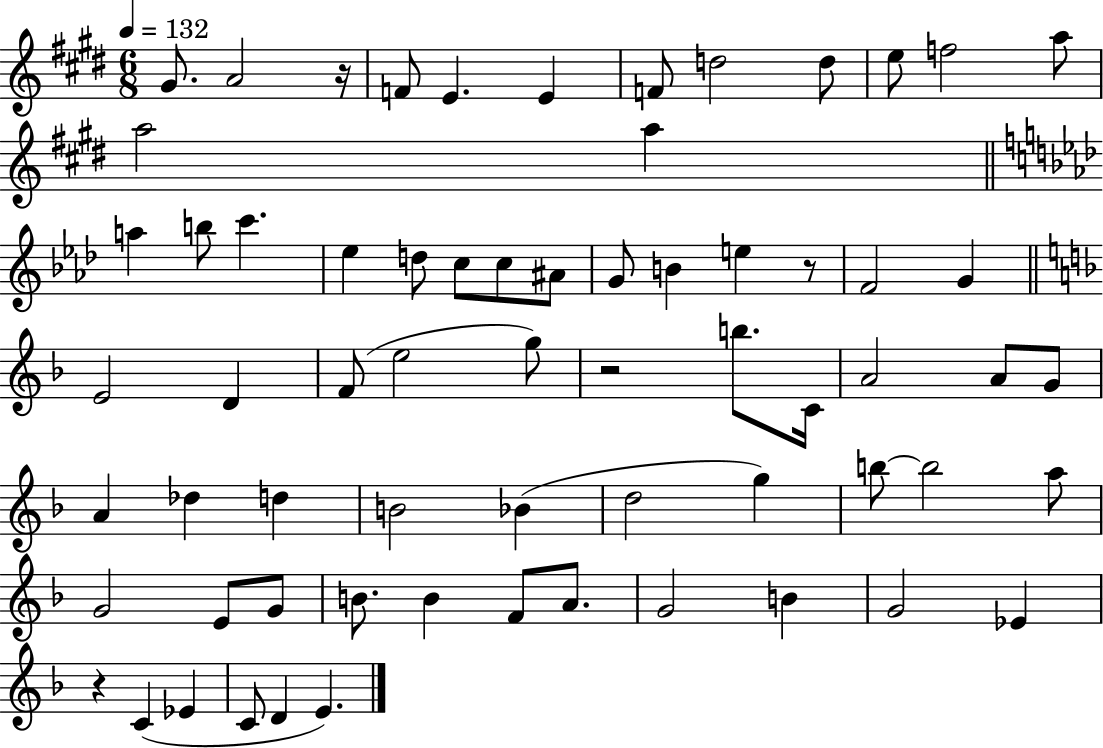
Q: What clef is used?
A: treble